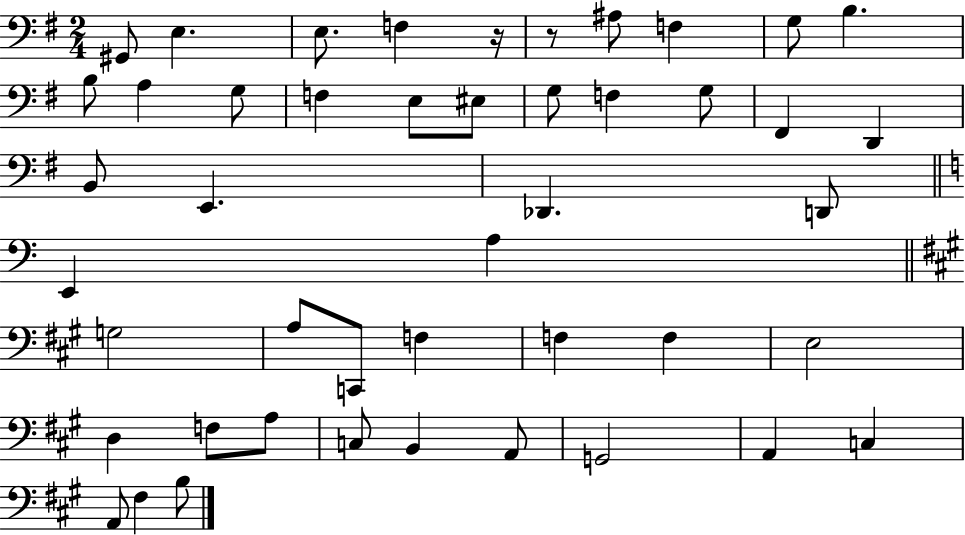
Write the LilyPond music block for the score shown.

{
  \clef bass
  \numericTimeSignature
  \time 2/4
  \key g \major
  gis,8 e4. | e8. f4 r16 | r8 ais8 f4 | g8 b4. | \break b8 a4 g8 | f4 e8 eis8 | g8 f4 g8 | fis,4 d,4 | \break b,8 e,4. | des,4. d,8 | \bar "||" \break \key a \minor e,4 a4 | \bar "||" \break \key a \major g2 | a8 c,8 f4 | f4 f4 | e2 | \break d4 f8 a8 | c8 b,4 a,8 | g,2 | a,4 c4 | \break a,8 fis4 b8 | \bar "|."
}